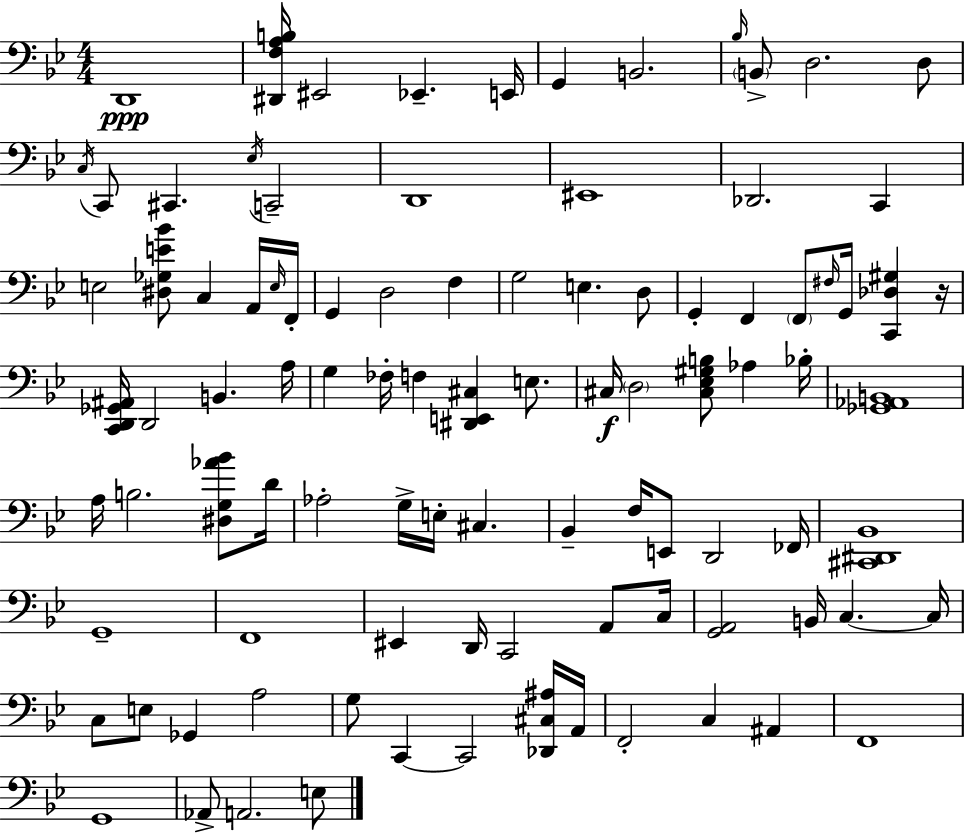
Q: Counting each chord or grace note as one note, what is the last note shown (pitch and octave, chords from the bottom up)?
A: E3